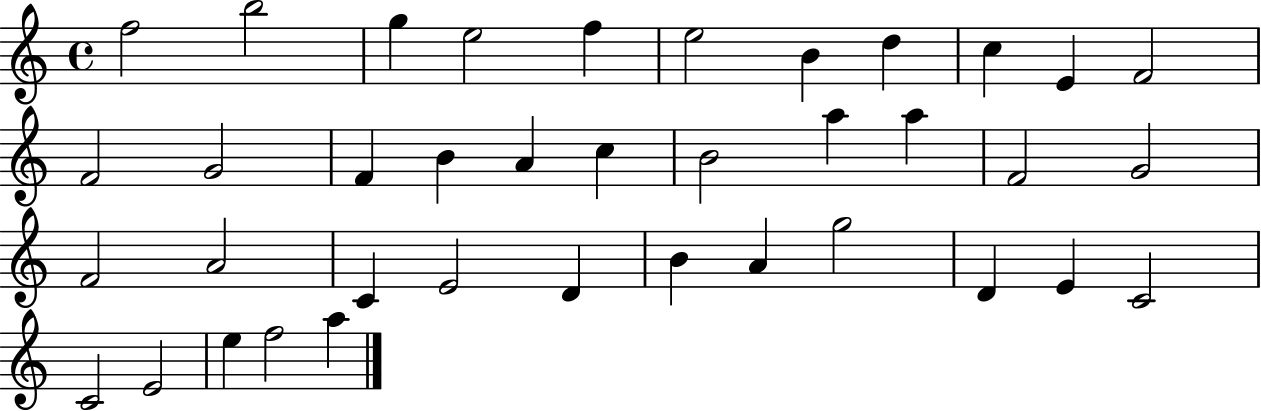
{
  \clef treble
  \time 4/4
  \defaultTimeSignature
  \key c \major
  f''2 b''2 | g''4 e''2 f''4 | e''2 b'4 d''4 | c''4 e'4 f'2 | \break f'2 g'2 | f'4 b'4 a'4 c''4 | b'2 a''4 a''4 | f'2 g'2 | \break f'2 a'2 | c'4 e'2 d'4 | b'4 a'4 g''2 | d'4 e'4 c'2 | \break c'2 e'2 | e''4 f''2 a''4 | \bar "|."
}